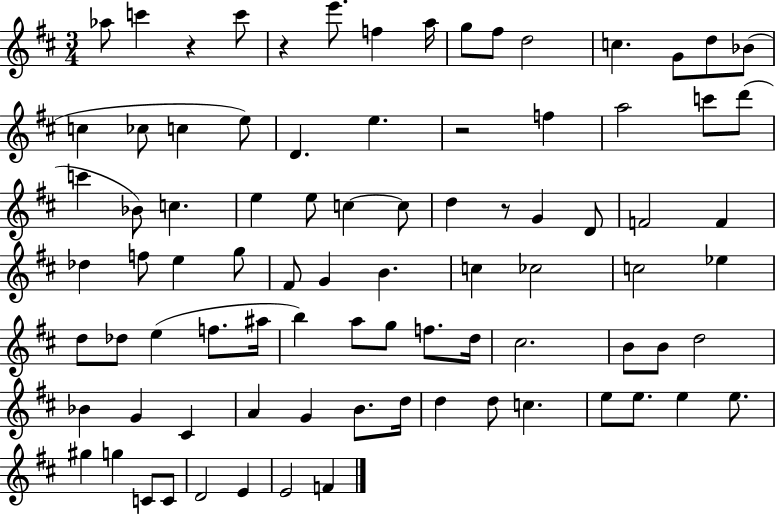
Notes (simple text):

Ab5/e C6/q R/q C6/e R/q E6/e. F5/q A5/s G5/e F#5/e D5/h C5/q. G4/e D5/e Bb4/e C5/q Cb5/e C5/q E5/e D4/q. E5/q. R/h F5/q A5/h C6/e D6/e C6/q Bb4/e C5/q. E5/q E5/e C5/q C5/e D5/q R/e G4/q D4/e F4/h F4/q Db5/q F5/e E5/q G5/e F#4/e G4/q B4/q. C5/q Cb5/h C5/h Eb5/q D5/e Db5/e E5/q F5/e. A#5/s B5/q A5/e G5/e F5/e. D5/s C#5/h. B4/e B4/e D5/h Bb4/q G4/q C#4/q A4/q G4/q B4/e. D5/s D5/q D5/e C5/q. E5/e E5/e. E5/q E5/e. G#5/q G5/q C4/e C4/e D4/h E4/q E4/h F4/q